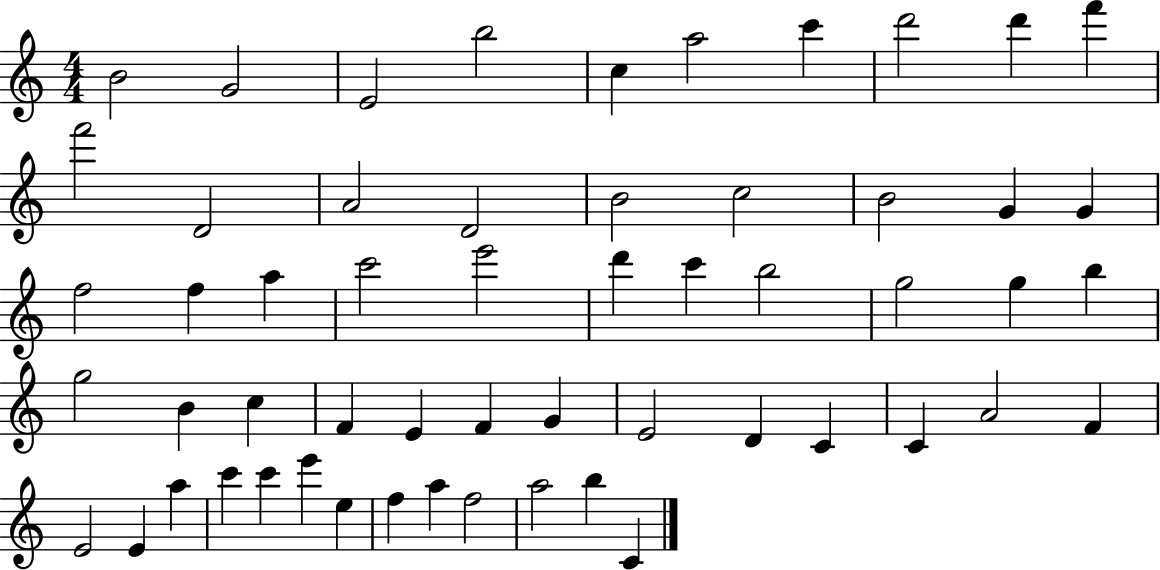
B4/h G4/h E4/h B5/h C5/q A5/h C6/q D6/h D6/q F6/q F6/h D4/h A4/h D4/h B4/h C5/h B4/h G4/q G4/q F5/h F5/q A5/q C6/h E6/h D6/q C6/q B5/h G5/h G5/q B5/q G5/h B4/q C5/q F4/q E4/q F4/q G4/q E4/h D4/q C4/q C4/q A4/h F4/q E4/h E4/q A5/q C6/q C6/q E6/q E5/q F5/q A5/q F5/h A5/h B5/q C4/q